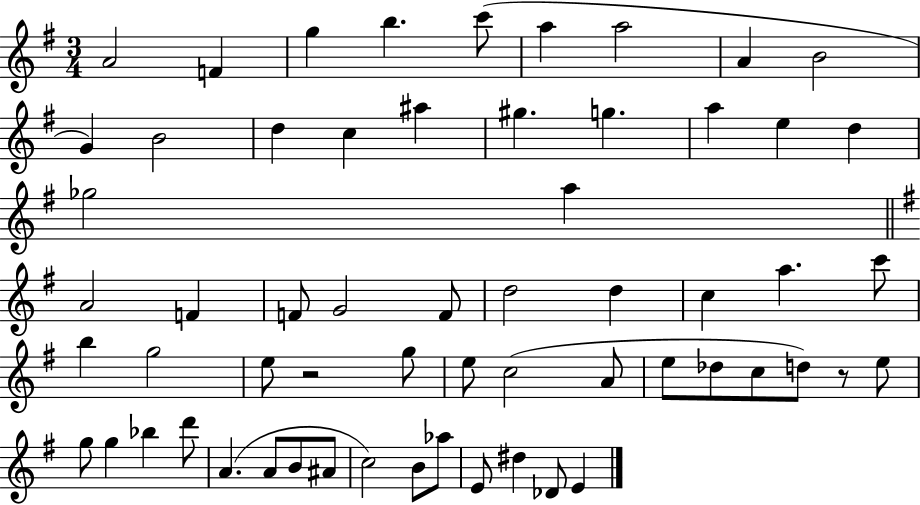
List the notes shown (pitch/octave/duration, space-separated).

A4/h F4/q G5/q B5/q. C6/e A5/q A5/h A4/q B4/h G4/q B4/h D5/q C5/q A#5/q G#5/q. G5/q. A5/q E5/q D5/q Gb5/h A5/q A4/h F4/q F4/e G4/h F4/e D5/h D5/q C5/q A5/q. C6/e B5/q G5/h E5/e R/h G5/e E5/e C5/h A4/e E5/e Db5/e C5/e D5/e R/e E5/e G5/e G5/q Bb5/q D6/e A4/q. A4/e B4/e A#4/e C5/h B4/e Ab5/e E4/e D#5/q Db4/e E4/q